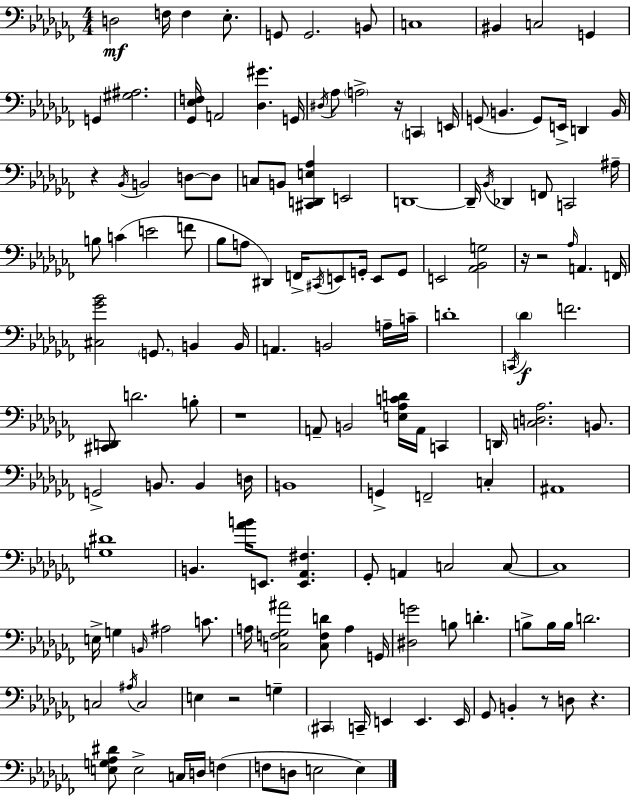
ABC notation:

X:1
T:
M:4/4
L:1/8
K:Abm clef=bass
!mf!=D,4 =F,/2 =F,2 .E,3/2 | =G,, =G,,6 =B,, | =C,8 | ^B,,2 =C,4 =G,,2 |
=G,,2 [^G,^A,]6 | [G,,E,=F,]/2 =A,,4 [D,^G]3 =G,,/2 | {/^D,/2} A, !accent!=A,4 z/2 =C,,2 =E,,/2 | (=G,, =B,,3 =G,,) !accent!=E,,/2 =D,,2 =B,,/2 |
z2 {/B,,/2} =B,,4 =D,- =D, | =C, =B,, [^C,,=D,,=E,A,]2 =E,,4 | =D,,8- | !tenuto!=D,,/2 {/B,,/2} _D,,2 =F,, =C,,4 !tenuto!^A,/2 |
=B, (=C2 =E4 =F | B, =A, ^D,,2) !accent!=F,,/2 {/^C,,/2} =E,, .=G,,/2 =E,, =G,, | =E,,4 [A,,B,,=G,]4 | z/2 z4 {A,/2} =A,,3 =F,,/2 |
[^C,GB]4 =G,,3/2 =B,,2 =B,,/2 | =A,,3 =B,,4 !tenuto!=A,/2 !tenuto!=C/2 | .=D8 | {/=C,,/2} !f!D2 =F6 |
[^C,,=D,,] =D6 .=B, | z8 | !tenuto!=A,, =B,,4 [=E,_A,=C=D]/2 =A,,/2 =C,,2 | =D,,/2 [=C,=D,A,]6 =B,,3/2 |
!accent!=G,,4 =B,,3/2 =B,,2 =D,/2 | =B,,8 | !accent!=G,,2 !tenuto!=F,,4 .=C,2 | ^A,,8 |
[=G,^D]8 | =B,,3 [A=B]/2 =E,,3/2 [=E,,A,,^F,]3 | .G,, =A,,2 =C,4 =C,- | =C,8 |
!accent!=E,/2 =G,2 {=B,,/2} ^A,4 =C3/2 | =A,/2 [=C,=F,G,^A]4 [=C,=F,=D] =A,2 =G,,/2 | [^D,=G]4 =B, .=D3 | !accent!=B, =B,/2 =B,/2 =D6 |
=C,4 {/^A,/2} =C,4 | =E,2 z4 !tenuto!=G,2 | ^C,,2 !tenuto!=C,,/2 =E,,2 =E,,3 =E,,/2 | G,, .=B,,2 z =D, z3 |
[=E,=G,A,^D] !accent!=E,4 =C,/2 =D,/2 (=F,2 | =F, =D, =E,4 =E,2) |]